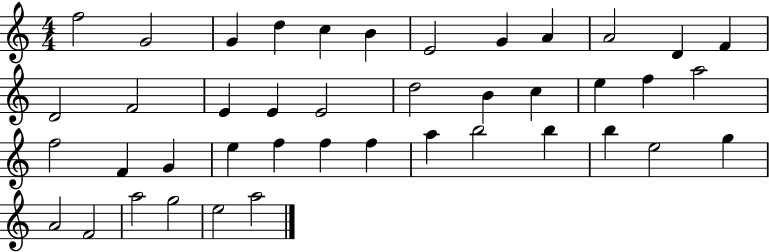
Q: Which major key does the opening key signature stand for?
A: C major